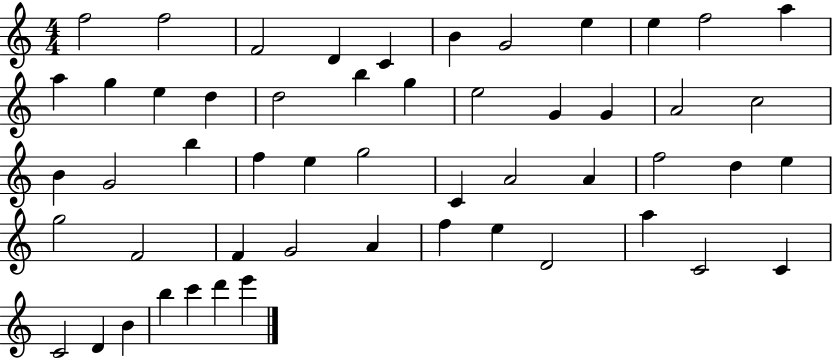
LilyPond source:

{
  \clef treble
  \numericTimeSignature
  \time 4/4
  \key c \major
  f''2 f''2 | f'2 d'4 c'4 | b'4 g'2 e''4 | e''4 f''2 a''4 | \break a''4 g''4 e''4 d''4 | d''2 b''4 g''4 | e''2 g'4 g'4 | a'2 c''2 | \break b'4 g'2 b''4 | f''4 e''4 g''2 | c'4 a'2 a'4 | f''2 d''4 e''4 | \break g''2 f'2 | f'4 g'2 a'4 | f''4 e''4 d'2 | a''4 c'2 c'4 | \break c'2 d'4 b'4 | b''4 c'''4 d'''4 e'''4 | \bar "|."
}